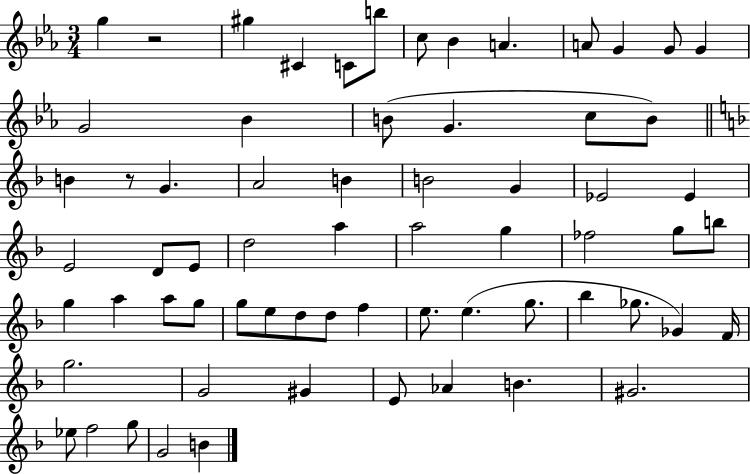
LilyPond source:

{
  \clef treble
  \numericTimeSignature
  \time 3/4
  \key ees \major
  g''4 r2 | gis''4 cis'4 c'8 b''8 | c''8 bes'4 a'4. | a'8 g'4 g'8 g'4 | \break g'2 bes'4 | b'8( g'4. c''8 b'8) | \bar "||" \break \key f \major b'4 r8 g'4. | a'2 b'4 | b'2 g'4 | ees'2 ees'4 | \break e'2 d'8 e'8 | d''2 a''4 | a''2 g''4 | fes''2 g''8 b''8 | \break g''4 a''4 a''8 g''8 | g''8 e''8 d''8 d''8 f''4 | e''8. e''4.( g''8. | bes''4 ges''8. ges'4) f'16 | \break g''2. | g'2 gis'4 | e'8 aes'4 b'4. | gis'2. | \break ees''8 f''2 g''8 | g'2 b'4 | \bar "|."
}